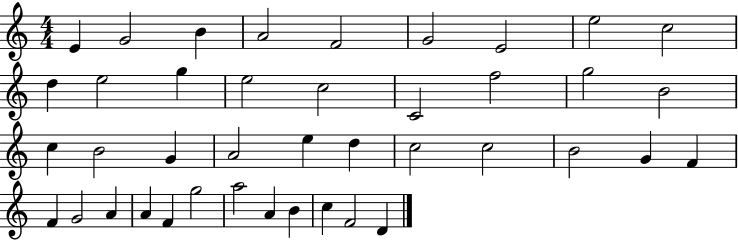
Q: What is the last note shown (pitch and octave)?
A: D4